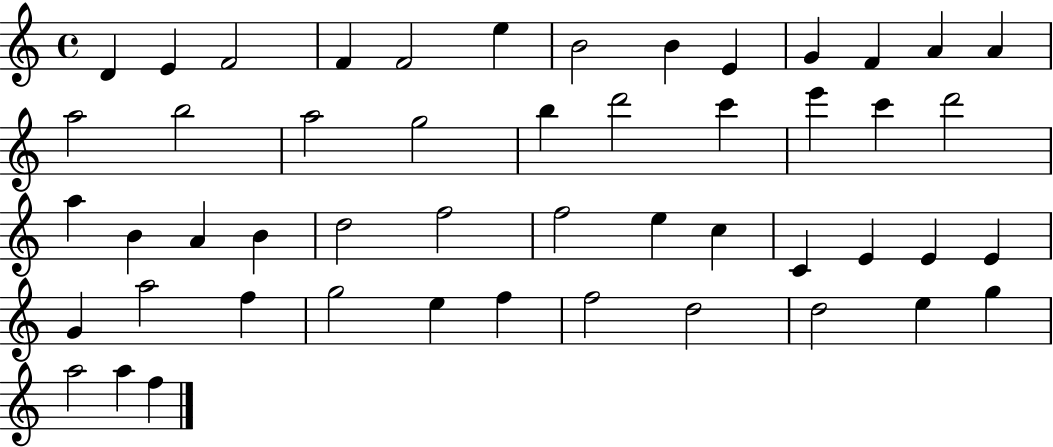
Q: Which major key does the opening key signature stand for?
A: C major